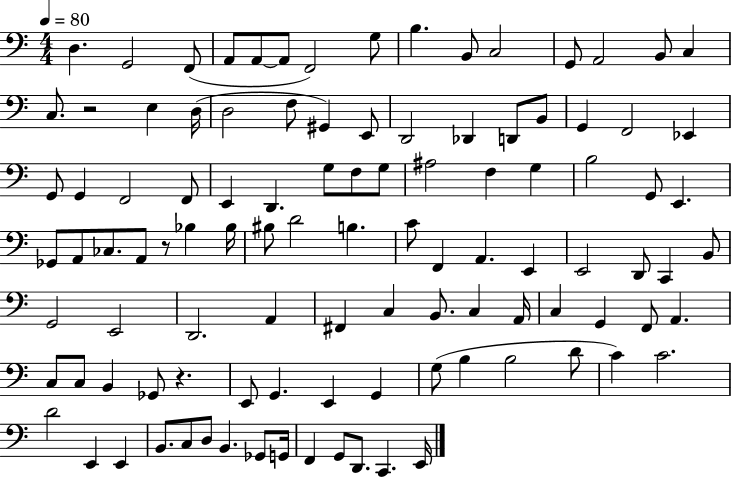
{
  \clef bass
  \numericTimeSignature
  \time 4/4
  \key c \major
  \tempo 4 = 80
  d4. g,2 f,8( | a,8 a,8~ a,8 f,2) g8 | b4. b,8 c2 | g,8 a,2 b,8 c4 | \break c8. r2 e4 d16( | d2 f8 gis,4) e,8 | d,2 des,4 d,8 b,8 | g,4 f,2 ees,4 | \break g,8 g,4 f,2 f,8 | e,4 d,4. g8 f8 g8 | ais2 f4 g4 | b2 g,8 e,4. | \break ges,8 a,8 ces8. a,8 r8 bes4 bes16 | bis8 d'2 b4. | c'8 f,4 a,4. e,4 | e,2 d,8 c,4 b,8 | \break g,2 e,2 | d,2. a,4 | fis,4 c4 b,8. c4 a,16 | c4 g,4 f,8 a,4. | \break c8 c8 b,4 ges,8 r4. | e,8 g,4. e,4 g,4 | g8( b4 b2 d'8 | c'4) c'2. | \break d'2 e,4 e,4 | b,8. c8 d8 b,4. ges,8 g,16 | f,4 g,8 d,8. c,4. e,16 | \bar "|."
}